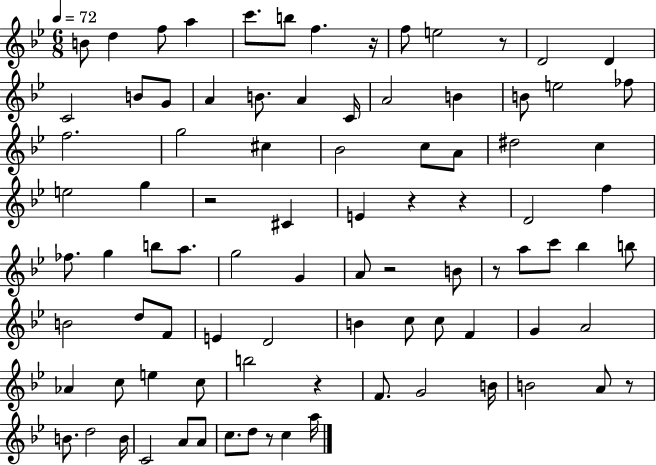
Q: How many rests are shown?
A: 10